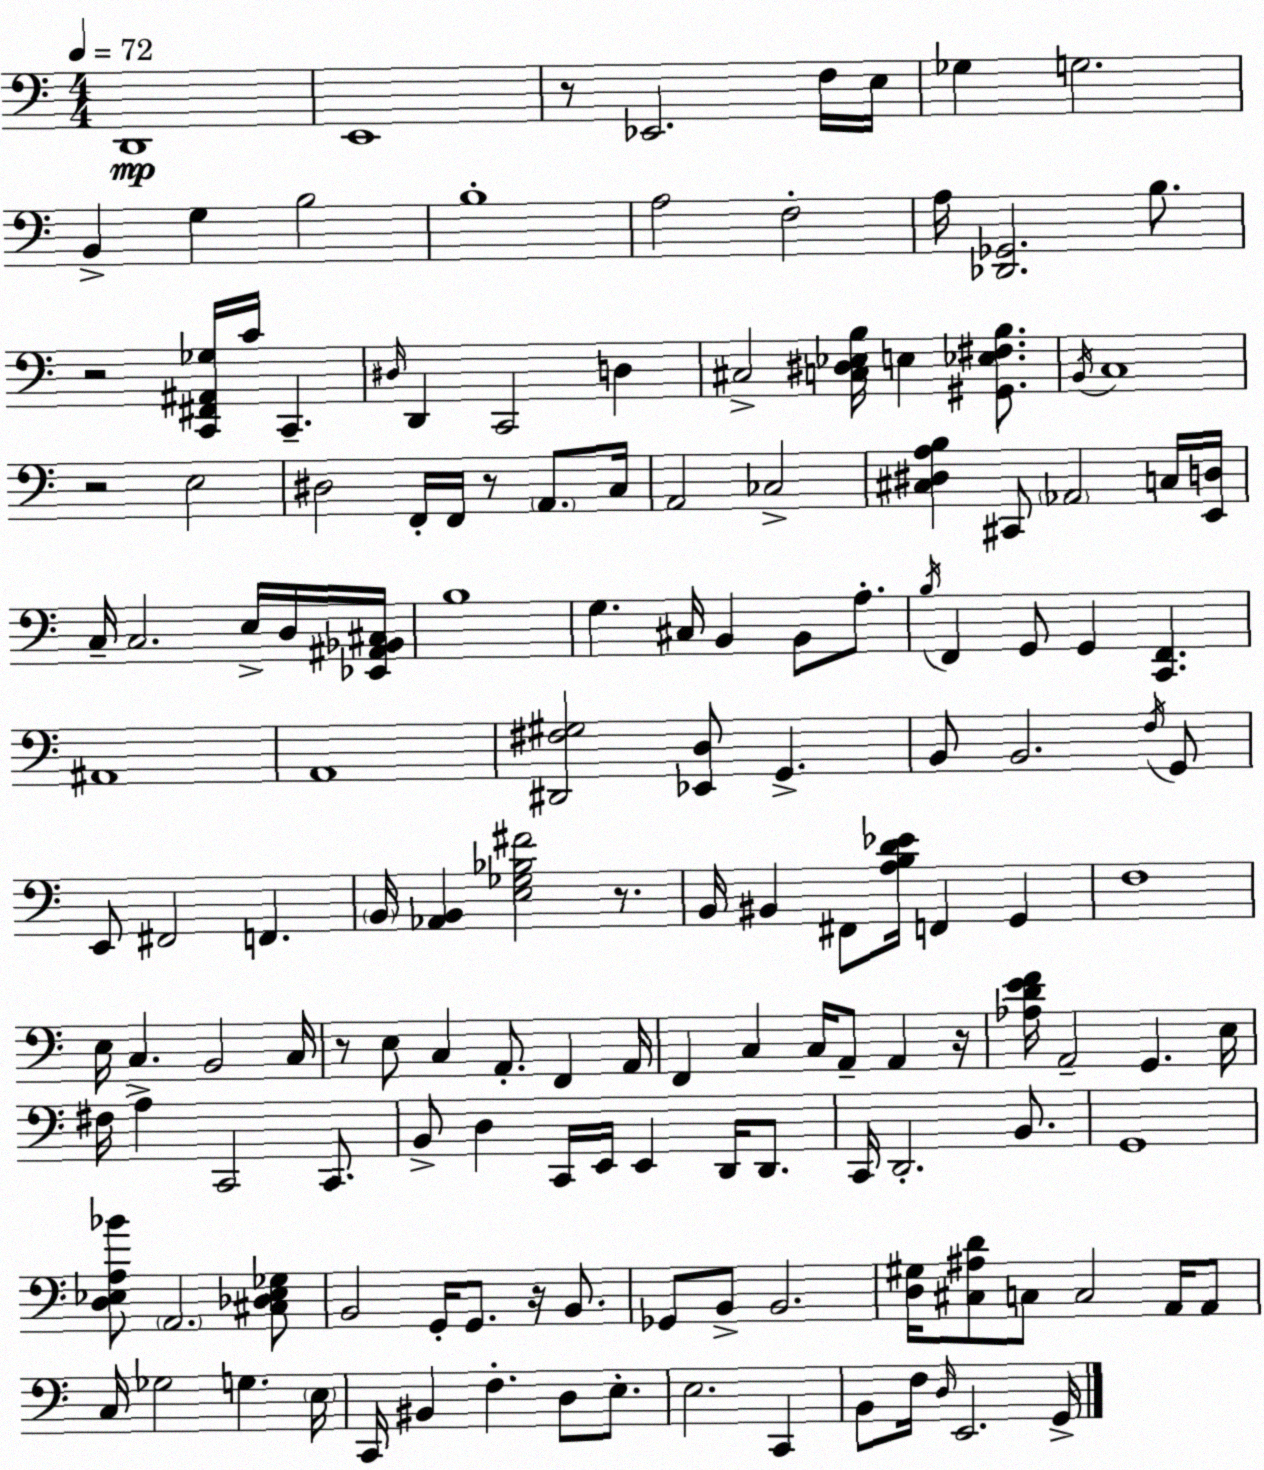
X:1
T:
M:4/4
L:1/8
Q:1/4=72
K:C clef=bass
!mp!D,,8 | E,,8 | z _E,,6 F,/2 =E,/2 | _G,2 =G,6 |
!accent!B,,2 G,2 B,4 | .B,8 | A,4 .F,4 | A,/2 [_D,,_G,,]6 B,3/2 |
z4 [C,,^F,,^A,,_G,]/2 C/2 !tenuto!C,,3 | {^D,/2} =D,,2 C,,4 =D,2 | !accent!^C,4 [=C,^D,_E,B,]/2 =E,2 [^G,,_E,^F,B,]3/2 | {/B,,/2} C,8 |
z4 E,4 | ^D,4 .F,,/2 F,,/2 z A,,3/2 C,/2 | A,,4 !accent!_C,4 | [^C,^D,A,B,]2 ^C,, _A,,4 =C,/2 [E,,=D,]/2 |
!tenuto!C,/2 C,6 !accent!E,/2 D,/2 [_E,,^A,,_B,,^C,]/2 | B,8 | G,3 ^C,/2 B,,2 B,, .A,3/2 | {/B,/2} F,,2 G,, G,,2 [C,,F,,]3 |
^A,,8 | A,,8 | [^D,,^F,^G,]4 [_E,,=D,] !accent!=G,,3 | B,, B,,6 {/F,/2} G,, |
E,, ^F,,4 =F,,3 | B,,/2 [_A,,B,,]2 [E,_G,_B,^F]4 z3/2 | B,,/2 ^B,,2 ^F,, [A,=B,D_E]/2 =F,,2 G,,2 | F,8 |
E,/2 !accent!C,3 B,,4 C,/2 | z E, C,2 .A,,3/2 F,,2 A,,/2 | F,,2 C,2 C,/2 !tenuto!A,, A,,2 z/2 | [_A,DEF]/2 !tenuto!=A,,4 G,,3 E,/2 |
^F,/2 A,2 C,,4 C,,3/2 | !accent!B,, D,2 C,,/2 E,,/2 E,,2 D,,/2 D,,3/2 | C,,/2 .D,,6 B,,3/2 | G,,8 |
[D,_E,A,_B] A,,6 [^C,_D,_E,_G,] | B,,4 .G,,/2 G,,3/2 z/2 B,,3/2 | _G,, !accent!B,, B,,6 | [D,^G,]/2 [^C,^A,D] =C, =C,4 =A,,/2 =A,, |
C,/2 _G,4 =G,3 E,/2 | C,,/2 ^B,,2 .F,3 D, .E,3/2 | E,6 C,,2 | B,, F,/2 {D,/2} E,,6 !accent!G,,/2 |]